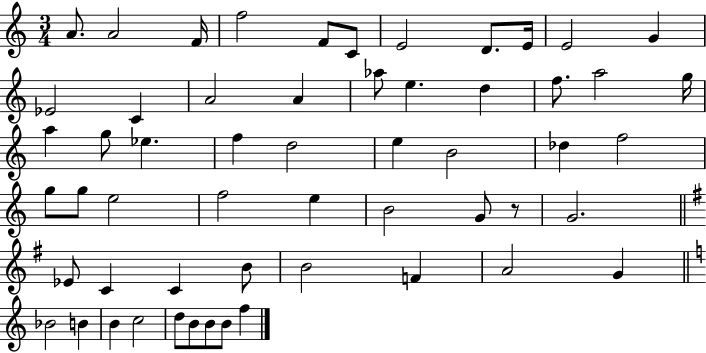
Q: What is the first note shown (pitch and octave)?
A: A4